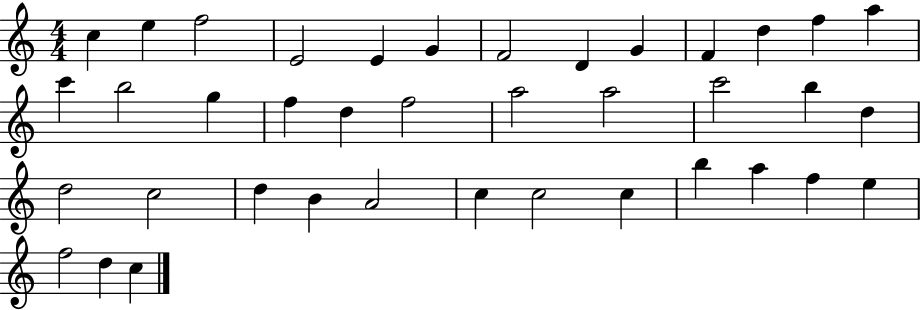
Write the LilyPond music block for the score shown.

{
  \clef treble
  \numericTimeSignature
  \time 4/4
  \key c \major
  c''4 e''4 f''2 | e'2 e'4 g'4 | f'2 d'4 g'4 | f'4 d''4 f''4 a''4 | \break c'''4 b''2 g''4 | f''4 d''4 f''2 | a''2 a''2 | c'''2 b''4 d''4 | \break d''2 c''2 | d''4 b'4 a'2 | c''4 c''2 c''4 | b''4 a''4 f''4 e''4 | \break f''2 d''4 c''4 | \bar "|."
}